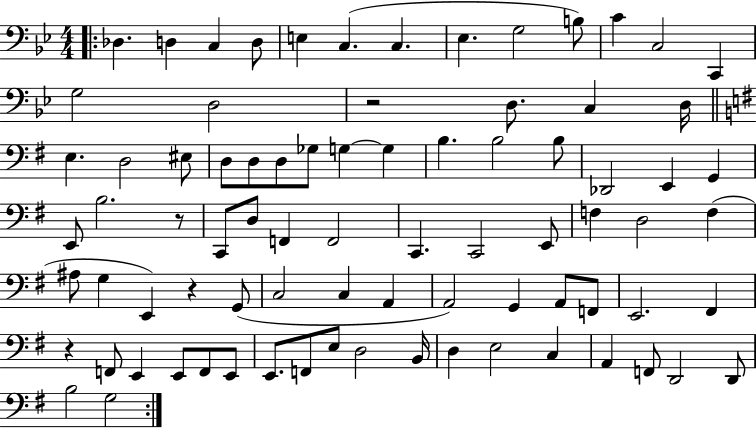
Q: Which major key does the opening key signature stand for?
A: Bb major